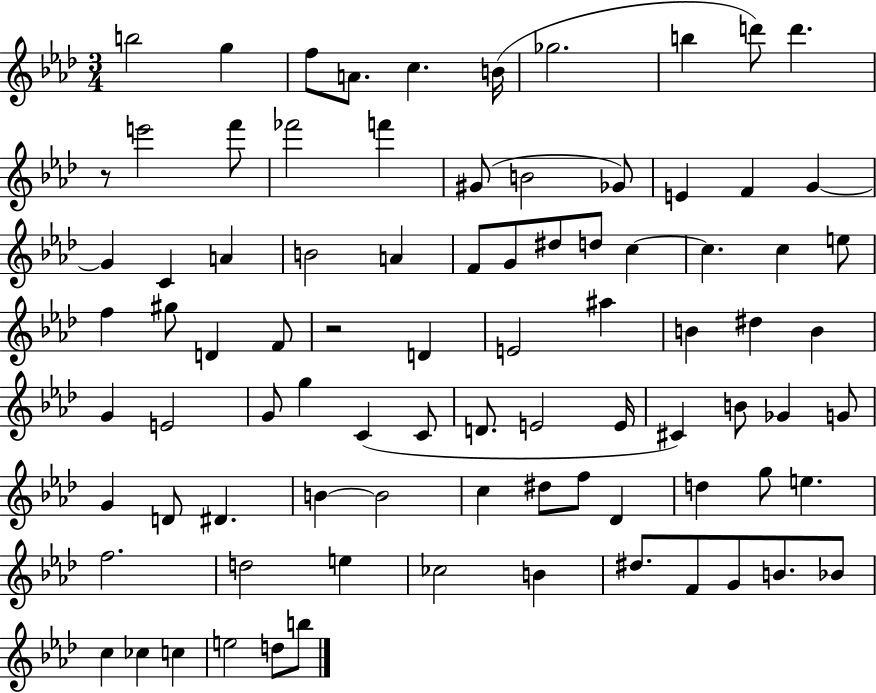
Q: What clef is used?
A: treble